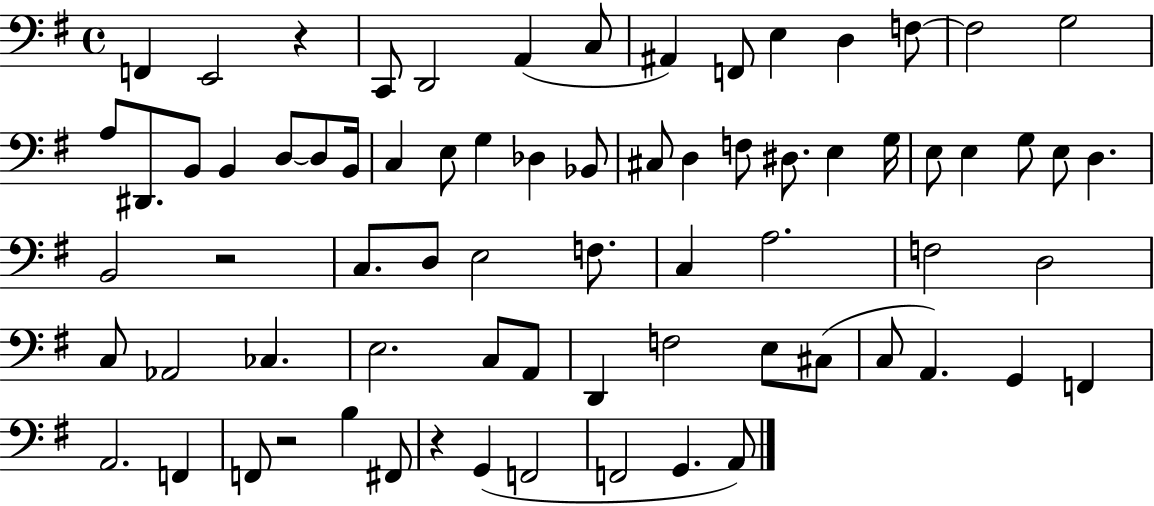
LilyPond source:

{
  \clef bass
  \time 4/4
  \defaultTimeSignature
  \key g \major
  f,4 e,2 r4 | c,8 d,2 a,4( c8 | ais,4) f,8 e4 d4 f8~ | f2 g2 | \break a8 dis,8. b,8 b,4 d8~ d8 b,16 | c4 e8 g4 des4 bes,8 | cis8 d4 f8 dis8. e4 g16 | e8 e4 g8 e8 d4. | \break b,2 r2 | c8. d8 e2 f8. | c4 a2. | f2 d2 | \break c8 aes,2 ces4. | e2. c8 a,8 | d,4 f2 e8 cis8( | c8 a,4.) g,4 f,4 | \break a,2. f,4 | f,8 r2 b4 fis,8 | r4 g,4( f,2 | f,2 g,4. a,8) | \break \bar "|."
}